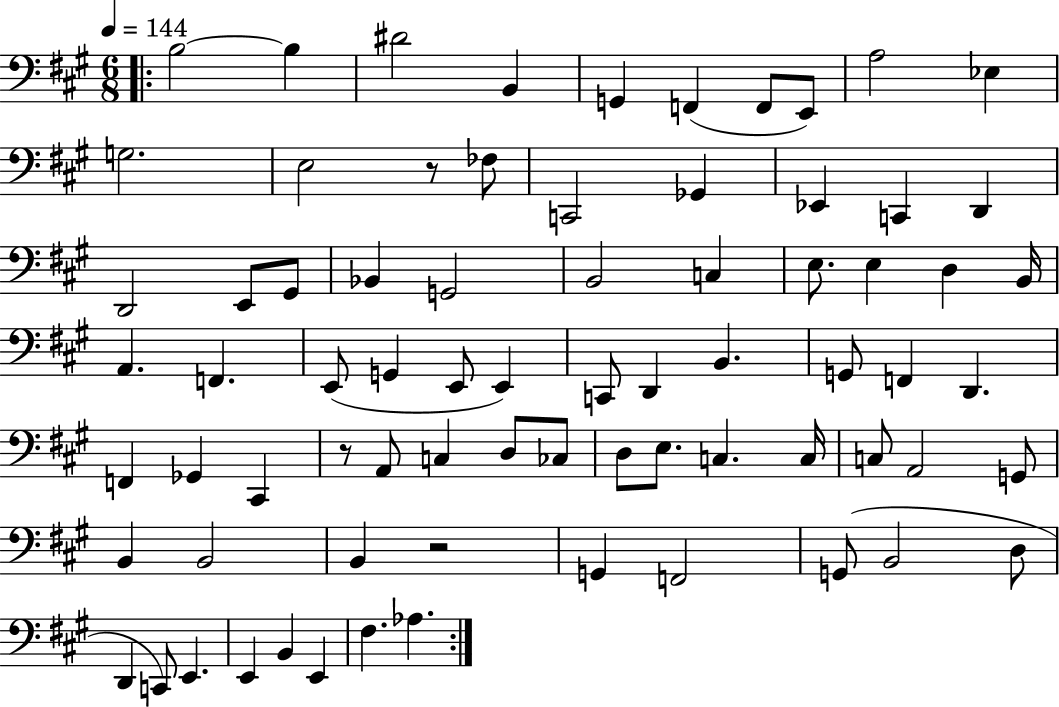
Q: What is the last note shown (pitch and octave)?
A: Ab3